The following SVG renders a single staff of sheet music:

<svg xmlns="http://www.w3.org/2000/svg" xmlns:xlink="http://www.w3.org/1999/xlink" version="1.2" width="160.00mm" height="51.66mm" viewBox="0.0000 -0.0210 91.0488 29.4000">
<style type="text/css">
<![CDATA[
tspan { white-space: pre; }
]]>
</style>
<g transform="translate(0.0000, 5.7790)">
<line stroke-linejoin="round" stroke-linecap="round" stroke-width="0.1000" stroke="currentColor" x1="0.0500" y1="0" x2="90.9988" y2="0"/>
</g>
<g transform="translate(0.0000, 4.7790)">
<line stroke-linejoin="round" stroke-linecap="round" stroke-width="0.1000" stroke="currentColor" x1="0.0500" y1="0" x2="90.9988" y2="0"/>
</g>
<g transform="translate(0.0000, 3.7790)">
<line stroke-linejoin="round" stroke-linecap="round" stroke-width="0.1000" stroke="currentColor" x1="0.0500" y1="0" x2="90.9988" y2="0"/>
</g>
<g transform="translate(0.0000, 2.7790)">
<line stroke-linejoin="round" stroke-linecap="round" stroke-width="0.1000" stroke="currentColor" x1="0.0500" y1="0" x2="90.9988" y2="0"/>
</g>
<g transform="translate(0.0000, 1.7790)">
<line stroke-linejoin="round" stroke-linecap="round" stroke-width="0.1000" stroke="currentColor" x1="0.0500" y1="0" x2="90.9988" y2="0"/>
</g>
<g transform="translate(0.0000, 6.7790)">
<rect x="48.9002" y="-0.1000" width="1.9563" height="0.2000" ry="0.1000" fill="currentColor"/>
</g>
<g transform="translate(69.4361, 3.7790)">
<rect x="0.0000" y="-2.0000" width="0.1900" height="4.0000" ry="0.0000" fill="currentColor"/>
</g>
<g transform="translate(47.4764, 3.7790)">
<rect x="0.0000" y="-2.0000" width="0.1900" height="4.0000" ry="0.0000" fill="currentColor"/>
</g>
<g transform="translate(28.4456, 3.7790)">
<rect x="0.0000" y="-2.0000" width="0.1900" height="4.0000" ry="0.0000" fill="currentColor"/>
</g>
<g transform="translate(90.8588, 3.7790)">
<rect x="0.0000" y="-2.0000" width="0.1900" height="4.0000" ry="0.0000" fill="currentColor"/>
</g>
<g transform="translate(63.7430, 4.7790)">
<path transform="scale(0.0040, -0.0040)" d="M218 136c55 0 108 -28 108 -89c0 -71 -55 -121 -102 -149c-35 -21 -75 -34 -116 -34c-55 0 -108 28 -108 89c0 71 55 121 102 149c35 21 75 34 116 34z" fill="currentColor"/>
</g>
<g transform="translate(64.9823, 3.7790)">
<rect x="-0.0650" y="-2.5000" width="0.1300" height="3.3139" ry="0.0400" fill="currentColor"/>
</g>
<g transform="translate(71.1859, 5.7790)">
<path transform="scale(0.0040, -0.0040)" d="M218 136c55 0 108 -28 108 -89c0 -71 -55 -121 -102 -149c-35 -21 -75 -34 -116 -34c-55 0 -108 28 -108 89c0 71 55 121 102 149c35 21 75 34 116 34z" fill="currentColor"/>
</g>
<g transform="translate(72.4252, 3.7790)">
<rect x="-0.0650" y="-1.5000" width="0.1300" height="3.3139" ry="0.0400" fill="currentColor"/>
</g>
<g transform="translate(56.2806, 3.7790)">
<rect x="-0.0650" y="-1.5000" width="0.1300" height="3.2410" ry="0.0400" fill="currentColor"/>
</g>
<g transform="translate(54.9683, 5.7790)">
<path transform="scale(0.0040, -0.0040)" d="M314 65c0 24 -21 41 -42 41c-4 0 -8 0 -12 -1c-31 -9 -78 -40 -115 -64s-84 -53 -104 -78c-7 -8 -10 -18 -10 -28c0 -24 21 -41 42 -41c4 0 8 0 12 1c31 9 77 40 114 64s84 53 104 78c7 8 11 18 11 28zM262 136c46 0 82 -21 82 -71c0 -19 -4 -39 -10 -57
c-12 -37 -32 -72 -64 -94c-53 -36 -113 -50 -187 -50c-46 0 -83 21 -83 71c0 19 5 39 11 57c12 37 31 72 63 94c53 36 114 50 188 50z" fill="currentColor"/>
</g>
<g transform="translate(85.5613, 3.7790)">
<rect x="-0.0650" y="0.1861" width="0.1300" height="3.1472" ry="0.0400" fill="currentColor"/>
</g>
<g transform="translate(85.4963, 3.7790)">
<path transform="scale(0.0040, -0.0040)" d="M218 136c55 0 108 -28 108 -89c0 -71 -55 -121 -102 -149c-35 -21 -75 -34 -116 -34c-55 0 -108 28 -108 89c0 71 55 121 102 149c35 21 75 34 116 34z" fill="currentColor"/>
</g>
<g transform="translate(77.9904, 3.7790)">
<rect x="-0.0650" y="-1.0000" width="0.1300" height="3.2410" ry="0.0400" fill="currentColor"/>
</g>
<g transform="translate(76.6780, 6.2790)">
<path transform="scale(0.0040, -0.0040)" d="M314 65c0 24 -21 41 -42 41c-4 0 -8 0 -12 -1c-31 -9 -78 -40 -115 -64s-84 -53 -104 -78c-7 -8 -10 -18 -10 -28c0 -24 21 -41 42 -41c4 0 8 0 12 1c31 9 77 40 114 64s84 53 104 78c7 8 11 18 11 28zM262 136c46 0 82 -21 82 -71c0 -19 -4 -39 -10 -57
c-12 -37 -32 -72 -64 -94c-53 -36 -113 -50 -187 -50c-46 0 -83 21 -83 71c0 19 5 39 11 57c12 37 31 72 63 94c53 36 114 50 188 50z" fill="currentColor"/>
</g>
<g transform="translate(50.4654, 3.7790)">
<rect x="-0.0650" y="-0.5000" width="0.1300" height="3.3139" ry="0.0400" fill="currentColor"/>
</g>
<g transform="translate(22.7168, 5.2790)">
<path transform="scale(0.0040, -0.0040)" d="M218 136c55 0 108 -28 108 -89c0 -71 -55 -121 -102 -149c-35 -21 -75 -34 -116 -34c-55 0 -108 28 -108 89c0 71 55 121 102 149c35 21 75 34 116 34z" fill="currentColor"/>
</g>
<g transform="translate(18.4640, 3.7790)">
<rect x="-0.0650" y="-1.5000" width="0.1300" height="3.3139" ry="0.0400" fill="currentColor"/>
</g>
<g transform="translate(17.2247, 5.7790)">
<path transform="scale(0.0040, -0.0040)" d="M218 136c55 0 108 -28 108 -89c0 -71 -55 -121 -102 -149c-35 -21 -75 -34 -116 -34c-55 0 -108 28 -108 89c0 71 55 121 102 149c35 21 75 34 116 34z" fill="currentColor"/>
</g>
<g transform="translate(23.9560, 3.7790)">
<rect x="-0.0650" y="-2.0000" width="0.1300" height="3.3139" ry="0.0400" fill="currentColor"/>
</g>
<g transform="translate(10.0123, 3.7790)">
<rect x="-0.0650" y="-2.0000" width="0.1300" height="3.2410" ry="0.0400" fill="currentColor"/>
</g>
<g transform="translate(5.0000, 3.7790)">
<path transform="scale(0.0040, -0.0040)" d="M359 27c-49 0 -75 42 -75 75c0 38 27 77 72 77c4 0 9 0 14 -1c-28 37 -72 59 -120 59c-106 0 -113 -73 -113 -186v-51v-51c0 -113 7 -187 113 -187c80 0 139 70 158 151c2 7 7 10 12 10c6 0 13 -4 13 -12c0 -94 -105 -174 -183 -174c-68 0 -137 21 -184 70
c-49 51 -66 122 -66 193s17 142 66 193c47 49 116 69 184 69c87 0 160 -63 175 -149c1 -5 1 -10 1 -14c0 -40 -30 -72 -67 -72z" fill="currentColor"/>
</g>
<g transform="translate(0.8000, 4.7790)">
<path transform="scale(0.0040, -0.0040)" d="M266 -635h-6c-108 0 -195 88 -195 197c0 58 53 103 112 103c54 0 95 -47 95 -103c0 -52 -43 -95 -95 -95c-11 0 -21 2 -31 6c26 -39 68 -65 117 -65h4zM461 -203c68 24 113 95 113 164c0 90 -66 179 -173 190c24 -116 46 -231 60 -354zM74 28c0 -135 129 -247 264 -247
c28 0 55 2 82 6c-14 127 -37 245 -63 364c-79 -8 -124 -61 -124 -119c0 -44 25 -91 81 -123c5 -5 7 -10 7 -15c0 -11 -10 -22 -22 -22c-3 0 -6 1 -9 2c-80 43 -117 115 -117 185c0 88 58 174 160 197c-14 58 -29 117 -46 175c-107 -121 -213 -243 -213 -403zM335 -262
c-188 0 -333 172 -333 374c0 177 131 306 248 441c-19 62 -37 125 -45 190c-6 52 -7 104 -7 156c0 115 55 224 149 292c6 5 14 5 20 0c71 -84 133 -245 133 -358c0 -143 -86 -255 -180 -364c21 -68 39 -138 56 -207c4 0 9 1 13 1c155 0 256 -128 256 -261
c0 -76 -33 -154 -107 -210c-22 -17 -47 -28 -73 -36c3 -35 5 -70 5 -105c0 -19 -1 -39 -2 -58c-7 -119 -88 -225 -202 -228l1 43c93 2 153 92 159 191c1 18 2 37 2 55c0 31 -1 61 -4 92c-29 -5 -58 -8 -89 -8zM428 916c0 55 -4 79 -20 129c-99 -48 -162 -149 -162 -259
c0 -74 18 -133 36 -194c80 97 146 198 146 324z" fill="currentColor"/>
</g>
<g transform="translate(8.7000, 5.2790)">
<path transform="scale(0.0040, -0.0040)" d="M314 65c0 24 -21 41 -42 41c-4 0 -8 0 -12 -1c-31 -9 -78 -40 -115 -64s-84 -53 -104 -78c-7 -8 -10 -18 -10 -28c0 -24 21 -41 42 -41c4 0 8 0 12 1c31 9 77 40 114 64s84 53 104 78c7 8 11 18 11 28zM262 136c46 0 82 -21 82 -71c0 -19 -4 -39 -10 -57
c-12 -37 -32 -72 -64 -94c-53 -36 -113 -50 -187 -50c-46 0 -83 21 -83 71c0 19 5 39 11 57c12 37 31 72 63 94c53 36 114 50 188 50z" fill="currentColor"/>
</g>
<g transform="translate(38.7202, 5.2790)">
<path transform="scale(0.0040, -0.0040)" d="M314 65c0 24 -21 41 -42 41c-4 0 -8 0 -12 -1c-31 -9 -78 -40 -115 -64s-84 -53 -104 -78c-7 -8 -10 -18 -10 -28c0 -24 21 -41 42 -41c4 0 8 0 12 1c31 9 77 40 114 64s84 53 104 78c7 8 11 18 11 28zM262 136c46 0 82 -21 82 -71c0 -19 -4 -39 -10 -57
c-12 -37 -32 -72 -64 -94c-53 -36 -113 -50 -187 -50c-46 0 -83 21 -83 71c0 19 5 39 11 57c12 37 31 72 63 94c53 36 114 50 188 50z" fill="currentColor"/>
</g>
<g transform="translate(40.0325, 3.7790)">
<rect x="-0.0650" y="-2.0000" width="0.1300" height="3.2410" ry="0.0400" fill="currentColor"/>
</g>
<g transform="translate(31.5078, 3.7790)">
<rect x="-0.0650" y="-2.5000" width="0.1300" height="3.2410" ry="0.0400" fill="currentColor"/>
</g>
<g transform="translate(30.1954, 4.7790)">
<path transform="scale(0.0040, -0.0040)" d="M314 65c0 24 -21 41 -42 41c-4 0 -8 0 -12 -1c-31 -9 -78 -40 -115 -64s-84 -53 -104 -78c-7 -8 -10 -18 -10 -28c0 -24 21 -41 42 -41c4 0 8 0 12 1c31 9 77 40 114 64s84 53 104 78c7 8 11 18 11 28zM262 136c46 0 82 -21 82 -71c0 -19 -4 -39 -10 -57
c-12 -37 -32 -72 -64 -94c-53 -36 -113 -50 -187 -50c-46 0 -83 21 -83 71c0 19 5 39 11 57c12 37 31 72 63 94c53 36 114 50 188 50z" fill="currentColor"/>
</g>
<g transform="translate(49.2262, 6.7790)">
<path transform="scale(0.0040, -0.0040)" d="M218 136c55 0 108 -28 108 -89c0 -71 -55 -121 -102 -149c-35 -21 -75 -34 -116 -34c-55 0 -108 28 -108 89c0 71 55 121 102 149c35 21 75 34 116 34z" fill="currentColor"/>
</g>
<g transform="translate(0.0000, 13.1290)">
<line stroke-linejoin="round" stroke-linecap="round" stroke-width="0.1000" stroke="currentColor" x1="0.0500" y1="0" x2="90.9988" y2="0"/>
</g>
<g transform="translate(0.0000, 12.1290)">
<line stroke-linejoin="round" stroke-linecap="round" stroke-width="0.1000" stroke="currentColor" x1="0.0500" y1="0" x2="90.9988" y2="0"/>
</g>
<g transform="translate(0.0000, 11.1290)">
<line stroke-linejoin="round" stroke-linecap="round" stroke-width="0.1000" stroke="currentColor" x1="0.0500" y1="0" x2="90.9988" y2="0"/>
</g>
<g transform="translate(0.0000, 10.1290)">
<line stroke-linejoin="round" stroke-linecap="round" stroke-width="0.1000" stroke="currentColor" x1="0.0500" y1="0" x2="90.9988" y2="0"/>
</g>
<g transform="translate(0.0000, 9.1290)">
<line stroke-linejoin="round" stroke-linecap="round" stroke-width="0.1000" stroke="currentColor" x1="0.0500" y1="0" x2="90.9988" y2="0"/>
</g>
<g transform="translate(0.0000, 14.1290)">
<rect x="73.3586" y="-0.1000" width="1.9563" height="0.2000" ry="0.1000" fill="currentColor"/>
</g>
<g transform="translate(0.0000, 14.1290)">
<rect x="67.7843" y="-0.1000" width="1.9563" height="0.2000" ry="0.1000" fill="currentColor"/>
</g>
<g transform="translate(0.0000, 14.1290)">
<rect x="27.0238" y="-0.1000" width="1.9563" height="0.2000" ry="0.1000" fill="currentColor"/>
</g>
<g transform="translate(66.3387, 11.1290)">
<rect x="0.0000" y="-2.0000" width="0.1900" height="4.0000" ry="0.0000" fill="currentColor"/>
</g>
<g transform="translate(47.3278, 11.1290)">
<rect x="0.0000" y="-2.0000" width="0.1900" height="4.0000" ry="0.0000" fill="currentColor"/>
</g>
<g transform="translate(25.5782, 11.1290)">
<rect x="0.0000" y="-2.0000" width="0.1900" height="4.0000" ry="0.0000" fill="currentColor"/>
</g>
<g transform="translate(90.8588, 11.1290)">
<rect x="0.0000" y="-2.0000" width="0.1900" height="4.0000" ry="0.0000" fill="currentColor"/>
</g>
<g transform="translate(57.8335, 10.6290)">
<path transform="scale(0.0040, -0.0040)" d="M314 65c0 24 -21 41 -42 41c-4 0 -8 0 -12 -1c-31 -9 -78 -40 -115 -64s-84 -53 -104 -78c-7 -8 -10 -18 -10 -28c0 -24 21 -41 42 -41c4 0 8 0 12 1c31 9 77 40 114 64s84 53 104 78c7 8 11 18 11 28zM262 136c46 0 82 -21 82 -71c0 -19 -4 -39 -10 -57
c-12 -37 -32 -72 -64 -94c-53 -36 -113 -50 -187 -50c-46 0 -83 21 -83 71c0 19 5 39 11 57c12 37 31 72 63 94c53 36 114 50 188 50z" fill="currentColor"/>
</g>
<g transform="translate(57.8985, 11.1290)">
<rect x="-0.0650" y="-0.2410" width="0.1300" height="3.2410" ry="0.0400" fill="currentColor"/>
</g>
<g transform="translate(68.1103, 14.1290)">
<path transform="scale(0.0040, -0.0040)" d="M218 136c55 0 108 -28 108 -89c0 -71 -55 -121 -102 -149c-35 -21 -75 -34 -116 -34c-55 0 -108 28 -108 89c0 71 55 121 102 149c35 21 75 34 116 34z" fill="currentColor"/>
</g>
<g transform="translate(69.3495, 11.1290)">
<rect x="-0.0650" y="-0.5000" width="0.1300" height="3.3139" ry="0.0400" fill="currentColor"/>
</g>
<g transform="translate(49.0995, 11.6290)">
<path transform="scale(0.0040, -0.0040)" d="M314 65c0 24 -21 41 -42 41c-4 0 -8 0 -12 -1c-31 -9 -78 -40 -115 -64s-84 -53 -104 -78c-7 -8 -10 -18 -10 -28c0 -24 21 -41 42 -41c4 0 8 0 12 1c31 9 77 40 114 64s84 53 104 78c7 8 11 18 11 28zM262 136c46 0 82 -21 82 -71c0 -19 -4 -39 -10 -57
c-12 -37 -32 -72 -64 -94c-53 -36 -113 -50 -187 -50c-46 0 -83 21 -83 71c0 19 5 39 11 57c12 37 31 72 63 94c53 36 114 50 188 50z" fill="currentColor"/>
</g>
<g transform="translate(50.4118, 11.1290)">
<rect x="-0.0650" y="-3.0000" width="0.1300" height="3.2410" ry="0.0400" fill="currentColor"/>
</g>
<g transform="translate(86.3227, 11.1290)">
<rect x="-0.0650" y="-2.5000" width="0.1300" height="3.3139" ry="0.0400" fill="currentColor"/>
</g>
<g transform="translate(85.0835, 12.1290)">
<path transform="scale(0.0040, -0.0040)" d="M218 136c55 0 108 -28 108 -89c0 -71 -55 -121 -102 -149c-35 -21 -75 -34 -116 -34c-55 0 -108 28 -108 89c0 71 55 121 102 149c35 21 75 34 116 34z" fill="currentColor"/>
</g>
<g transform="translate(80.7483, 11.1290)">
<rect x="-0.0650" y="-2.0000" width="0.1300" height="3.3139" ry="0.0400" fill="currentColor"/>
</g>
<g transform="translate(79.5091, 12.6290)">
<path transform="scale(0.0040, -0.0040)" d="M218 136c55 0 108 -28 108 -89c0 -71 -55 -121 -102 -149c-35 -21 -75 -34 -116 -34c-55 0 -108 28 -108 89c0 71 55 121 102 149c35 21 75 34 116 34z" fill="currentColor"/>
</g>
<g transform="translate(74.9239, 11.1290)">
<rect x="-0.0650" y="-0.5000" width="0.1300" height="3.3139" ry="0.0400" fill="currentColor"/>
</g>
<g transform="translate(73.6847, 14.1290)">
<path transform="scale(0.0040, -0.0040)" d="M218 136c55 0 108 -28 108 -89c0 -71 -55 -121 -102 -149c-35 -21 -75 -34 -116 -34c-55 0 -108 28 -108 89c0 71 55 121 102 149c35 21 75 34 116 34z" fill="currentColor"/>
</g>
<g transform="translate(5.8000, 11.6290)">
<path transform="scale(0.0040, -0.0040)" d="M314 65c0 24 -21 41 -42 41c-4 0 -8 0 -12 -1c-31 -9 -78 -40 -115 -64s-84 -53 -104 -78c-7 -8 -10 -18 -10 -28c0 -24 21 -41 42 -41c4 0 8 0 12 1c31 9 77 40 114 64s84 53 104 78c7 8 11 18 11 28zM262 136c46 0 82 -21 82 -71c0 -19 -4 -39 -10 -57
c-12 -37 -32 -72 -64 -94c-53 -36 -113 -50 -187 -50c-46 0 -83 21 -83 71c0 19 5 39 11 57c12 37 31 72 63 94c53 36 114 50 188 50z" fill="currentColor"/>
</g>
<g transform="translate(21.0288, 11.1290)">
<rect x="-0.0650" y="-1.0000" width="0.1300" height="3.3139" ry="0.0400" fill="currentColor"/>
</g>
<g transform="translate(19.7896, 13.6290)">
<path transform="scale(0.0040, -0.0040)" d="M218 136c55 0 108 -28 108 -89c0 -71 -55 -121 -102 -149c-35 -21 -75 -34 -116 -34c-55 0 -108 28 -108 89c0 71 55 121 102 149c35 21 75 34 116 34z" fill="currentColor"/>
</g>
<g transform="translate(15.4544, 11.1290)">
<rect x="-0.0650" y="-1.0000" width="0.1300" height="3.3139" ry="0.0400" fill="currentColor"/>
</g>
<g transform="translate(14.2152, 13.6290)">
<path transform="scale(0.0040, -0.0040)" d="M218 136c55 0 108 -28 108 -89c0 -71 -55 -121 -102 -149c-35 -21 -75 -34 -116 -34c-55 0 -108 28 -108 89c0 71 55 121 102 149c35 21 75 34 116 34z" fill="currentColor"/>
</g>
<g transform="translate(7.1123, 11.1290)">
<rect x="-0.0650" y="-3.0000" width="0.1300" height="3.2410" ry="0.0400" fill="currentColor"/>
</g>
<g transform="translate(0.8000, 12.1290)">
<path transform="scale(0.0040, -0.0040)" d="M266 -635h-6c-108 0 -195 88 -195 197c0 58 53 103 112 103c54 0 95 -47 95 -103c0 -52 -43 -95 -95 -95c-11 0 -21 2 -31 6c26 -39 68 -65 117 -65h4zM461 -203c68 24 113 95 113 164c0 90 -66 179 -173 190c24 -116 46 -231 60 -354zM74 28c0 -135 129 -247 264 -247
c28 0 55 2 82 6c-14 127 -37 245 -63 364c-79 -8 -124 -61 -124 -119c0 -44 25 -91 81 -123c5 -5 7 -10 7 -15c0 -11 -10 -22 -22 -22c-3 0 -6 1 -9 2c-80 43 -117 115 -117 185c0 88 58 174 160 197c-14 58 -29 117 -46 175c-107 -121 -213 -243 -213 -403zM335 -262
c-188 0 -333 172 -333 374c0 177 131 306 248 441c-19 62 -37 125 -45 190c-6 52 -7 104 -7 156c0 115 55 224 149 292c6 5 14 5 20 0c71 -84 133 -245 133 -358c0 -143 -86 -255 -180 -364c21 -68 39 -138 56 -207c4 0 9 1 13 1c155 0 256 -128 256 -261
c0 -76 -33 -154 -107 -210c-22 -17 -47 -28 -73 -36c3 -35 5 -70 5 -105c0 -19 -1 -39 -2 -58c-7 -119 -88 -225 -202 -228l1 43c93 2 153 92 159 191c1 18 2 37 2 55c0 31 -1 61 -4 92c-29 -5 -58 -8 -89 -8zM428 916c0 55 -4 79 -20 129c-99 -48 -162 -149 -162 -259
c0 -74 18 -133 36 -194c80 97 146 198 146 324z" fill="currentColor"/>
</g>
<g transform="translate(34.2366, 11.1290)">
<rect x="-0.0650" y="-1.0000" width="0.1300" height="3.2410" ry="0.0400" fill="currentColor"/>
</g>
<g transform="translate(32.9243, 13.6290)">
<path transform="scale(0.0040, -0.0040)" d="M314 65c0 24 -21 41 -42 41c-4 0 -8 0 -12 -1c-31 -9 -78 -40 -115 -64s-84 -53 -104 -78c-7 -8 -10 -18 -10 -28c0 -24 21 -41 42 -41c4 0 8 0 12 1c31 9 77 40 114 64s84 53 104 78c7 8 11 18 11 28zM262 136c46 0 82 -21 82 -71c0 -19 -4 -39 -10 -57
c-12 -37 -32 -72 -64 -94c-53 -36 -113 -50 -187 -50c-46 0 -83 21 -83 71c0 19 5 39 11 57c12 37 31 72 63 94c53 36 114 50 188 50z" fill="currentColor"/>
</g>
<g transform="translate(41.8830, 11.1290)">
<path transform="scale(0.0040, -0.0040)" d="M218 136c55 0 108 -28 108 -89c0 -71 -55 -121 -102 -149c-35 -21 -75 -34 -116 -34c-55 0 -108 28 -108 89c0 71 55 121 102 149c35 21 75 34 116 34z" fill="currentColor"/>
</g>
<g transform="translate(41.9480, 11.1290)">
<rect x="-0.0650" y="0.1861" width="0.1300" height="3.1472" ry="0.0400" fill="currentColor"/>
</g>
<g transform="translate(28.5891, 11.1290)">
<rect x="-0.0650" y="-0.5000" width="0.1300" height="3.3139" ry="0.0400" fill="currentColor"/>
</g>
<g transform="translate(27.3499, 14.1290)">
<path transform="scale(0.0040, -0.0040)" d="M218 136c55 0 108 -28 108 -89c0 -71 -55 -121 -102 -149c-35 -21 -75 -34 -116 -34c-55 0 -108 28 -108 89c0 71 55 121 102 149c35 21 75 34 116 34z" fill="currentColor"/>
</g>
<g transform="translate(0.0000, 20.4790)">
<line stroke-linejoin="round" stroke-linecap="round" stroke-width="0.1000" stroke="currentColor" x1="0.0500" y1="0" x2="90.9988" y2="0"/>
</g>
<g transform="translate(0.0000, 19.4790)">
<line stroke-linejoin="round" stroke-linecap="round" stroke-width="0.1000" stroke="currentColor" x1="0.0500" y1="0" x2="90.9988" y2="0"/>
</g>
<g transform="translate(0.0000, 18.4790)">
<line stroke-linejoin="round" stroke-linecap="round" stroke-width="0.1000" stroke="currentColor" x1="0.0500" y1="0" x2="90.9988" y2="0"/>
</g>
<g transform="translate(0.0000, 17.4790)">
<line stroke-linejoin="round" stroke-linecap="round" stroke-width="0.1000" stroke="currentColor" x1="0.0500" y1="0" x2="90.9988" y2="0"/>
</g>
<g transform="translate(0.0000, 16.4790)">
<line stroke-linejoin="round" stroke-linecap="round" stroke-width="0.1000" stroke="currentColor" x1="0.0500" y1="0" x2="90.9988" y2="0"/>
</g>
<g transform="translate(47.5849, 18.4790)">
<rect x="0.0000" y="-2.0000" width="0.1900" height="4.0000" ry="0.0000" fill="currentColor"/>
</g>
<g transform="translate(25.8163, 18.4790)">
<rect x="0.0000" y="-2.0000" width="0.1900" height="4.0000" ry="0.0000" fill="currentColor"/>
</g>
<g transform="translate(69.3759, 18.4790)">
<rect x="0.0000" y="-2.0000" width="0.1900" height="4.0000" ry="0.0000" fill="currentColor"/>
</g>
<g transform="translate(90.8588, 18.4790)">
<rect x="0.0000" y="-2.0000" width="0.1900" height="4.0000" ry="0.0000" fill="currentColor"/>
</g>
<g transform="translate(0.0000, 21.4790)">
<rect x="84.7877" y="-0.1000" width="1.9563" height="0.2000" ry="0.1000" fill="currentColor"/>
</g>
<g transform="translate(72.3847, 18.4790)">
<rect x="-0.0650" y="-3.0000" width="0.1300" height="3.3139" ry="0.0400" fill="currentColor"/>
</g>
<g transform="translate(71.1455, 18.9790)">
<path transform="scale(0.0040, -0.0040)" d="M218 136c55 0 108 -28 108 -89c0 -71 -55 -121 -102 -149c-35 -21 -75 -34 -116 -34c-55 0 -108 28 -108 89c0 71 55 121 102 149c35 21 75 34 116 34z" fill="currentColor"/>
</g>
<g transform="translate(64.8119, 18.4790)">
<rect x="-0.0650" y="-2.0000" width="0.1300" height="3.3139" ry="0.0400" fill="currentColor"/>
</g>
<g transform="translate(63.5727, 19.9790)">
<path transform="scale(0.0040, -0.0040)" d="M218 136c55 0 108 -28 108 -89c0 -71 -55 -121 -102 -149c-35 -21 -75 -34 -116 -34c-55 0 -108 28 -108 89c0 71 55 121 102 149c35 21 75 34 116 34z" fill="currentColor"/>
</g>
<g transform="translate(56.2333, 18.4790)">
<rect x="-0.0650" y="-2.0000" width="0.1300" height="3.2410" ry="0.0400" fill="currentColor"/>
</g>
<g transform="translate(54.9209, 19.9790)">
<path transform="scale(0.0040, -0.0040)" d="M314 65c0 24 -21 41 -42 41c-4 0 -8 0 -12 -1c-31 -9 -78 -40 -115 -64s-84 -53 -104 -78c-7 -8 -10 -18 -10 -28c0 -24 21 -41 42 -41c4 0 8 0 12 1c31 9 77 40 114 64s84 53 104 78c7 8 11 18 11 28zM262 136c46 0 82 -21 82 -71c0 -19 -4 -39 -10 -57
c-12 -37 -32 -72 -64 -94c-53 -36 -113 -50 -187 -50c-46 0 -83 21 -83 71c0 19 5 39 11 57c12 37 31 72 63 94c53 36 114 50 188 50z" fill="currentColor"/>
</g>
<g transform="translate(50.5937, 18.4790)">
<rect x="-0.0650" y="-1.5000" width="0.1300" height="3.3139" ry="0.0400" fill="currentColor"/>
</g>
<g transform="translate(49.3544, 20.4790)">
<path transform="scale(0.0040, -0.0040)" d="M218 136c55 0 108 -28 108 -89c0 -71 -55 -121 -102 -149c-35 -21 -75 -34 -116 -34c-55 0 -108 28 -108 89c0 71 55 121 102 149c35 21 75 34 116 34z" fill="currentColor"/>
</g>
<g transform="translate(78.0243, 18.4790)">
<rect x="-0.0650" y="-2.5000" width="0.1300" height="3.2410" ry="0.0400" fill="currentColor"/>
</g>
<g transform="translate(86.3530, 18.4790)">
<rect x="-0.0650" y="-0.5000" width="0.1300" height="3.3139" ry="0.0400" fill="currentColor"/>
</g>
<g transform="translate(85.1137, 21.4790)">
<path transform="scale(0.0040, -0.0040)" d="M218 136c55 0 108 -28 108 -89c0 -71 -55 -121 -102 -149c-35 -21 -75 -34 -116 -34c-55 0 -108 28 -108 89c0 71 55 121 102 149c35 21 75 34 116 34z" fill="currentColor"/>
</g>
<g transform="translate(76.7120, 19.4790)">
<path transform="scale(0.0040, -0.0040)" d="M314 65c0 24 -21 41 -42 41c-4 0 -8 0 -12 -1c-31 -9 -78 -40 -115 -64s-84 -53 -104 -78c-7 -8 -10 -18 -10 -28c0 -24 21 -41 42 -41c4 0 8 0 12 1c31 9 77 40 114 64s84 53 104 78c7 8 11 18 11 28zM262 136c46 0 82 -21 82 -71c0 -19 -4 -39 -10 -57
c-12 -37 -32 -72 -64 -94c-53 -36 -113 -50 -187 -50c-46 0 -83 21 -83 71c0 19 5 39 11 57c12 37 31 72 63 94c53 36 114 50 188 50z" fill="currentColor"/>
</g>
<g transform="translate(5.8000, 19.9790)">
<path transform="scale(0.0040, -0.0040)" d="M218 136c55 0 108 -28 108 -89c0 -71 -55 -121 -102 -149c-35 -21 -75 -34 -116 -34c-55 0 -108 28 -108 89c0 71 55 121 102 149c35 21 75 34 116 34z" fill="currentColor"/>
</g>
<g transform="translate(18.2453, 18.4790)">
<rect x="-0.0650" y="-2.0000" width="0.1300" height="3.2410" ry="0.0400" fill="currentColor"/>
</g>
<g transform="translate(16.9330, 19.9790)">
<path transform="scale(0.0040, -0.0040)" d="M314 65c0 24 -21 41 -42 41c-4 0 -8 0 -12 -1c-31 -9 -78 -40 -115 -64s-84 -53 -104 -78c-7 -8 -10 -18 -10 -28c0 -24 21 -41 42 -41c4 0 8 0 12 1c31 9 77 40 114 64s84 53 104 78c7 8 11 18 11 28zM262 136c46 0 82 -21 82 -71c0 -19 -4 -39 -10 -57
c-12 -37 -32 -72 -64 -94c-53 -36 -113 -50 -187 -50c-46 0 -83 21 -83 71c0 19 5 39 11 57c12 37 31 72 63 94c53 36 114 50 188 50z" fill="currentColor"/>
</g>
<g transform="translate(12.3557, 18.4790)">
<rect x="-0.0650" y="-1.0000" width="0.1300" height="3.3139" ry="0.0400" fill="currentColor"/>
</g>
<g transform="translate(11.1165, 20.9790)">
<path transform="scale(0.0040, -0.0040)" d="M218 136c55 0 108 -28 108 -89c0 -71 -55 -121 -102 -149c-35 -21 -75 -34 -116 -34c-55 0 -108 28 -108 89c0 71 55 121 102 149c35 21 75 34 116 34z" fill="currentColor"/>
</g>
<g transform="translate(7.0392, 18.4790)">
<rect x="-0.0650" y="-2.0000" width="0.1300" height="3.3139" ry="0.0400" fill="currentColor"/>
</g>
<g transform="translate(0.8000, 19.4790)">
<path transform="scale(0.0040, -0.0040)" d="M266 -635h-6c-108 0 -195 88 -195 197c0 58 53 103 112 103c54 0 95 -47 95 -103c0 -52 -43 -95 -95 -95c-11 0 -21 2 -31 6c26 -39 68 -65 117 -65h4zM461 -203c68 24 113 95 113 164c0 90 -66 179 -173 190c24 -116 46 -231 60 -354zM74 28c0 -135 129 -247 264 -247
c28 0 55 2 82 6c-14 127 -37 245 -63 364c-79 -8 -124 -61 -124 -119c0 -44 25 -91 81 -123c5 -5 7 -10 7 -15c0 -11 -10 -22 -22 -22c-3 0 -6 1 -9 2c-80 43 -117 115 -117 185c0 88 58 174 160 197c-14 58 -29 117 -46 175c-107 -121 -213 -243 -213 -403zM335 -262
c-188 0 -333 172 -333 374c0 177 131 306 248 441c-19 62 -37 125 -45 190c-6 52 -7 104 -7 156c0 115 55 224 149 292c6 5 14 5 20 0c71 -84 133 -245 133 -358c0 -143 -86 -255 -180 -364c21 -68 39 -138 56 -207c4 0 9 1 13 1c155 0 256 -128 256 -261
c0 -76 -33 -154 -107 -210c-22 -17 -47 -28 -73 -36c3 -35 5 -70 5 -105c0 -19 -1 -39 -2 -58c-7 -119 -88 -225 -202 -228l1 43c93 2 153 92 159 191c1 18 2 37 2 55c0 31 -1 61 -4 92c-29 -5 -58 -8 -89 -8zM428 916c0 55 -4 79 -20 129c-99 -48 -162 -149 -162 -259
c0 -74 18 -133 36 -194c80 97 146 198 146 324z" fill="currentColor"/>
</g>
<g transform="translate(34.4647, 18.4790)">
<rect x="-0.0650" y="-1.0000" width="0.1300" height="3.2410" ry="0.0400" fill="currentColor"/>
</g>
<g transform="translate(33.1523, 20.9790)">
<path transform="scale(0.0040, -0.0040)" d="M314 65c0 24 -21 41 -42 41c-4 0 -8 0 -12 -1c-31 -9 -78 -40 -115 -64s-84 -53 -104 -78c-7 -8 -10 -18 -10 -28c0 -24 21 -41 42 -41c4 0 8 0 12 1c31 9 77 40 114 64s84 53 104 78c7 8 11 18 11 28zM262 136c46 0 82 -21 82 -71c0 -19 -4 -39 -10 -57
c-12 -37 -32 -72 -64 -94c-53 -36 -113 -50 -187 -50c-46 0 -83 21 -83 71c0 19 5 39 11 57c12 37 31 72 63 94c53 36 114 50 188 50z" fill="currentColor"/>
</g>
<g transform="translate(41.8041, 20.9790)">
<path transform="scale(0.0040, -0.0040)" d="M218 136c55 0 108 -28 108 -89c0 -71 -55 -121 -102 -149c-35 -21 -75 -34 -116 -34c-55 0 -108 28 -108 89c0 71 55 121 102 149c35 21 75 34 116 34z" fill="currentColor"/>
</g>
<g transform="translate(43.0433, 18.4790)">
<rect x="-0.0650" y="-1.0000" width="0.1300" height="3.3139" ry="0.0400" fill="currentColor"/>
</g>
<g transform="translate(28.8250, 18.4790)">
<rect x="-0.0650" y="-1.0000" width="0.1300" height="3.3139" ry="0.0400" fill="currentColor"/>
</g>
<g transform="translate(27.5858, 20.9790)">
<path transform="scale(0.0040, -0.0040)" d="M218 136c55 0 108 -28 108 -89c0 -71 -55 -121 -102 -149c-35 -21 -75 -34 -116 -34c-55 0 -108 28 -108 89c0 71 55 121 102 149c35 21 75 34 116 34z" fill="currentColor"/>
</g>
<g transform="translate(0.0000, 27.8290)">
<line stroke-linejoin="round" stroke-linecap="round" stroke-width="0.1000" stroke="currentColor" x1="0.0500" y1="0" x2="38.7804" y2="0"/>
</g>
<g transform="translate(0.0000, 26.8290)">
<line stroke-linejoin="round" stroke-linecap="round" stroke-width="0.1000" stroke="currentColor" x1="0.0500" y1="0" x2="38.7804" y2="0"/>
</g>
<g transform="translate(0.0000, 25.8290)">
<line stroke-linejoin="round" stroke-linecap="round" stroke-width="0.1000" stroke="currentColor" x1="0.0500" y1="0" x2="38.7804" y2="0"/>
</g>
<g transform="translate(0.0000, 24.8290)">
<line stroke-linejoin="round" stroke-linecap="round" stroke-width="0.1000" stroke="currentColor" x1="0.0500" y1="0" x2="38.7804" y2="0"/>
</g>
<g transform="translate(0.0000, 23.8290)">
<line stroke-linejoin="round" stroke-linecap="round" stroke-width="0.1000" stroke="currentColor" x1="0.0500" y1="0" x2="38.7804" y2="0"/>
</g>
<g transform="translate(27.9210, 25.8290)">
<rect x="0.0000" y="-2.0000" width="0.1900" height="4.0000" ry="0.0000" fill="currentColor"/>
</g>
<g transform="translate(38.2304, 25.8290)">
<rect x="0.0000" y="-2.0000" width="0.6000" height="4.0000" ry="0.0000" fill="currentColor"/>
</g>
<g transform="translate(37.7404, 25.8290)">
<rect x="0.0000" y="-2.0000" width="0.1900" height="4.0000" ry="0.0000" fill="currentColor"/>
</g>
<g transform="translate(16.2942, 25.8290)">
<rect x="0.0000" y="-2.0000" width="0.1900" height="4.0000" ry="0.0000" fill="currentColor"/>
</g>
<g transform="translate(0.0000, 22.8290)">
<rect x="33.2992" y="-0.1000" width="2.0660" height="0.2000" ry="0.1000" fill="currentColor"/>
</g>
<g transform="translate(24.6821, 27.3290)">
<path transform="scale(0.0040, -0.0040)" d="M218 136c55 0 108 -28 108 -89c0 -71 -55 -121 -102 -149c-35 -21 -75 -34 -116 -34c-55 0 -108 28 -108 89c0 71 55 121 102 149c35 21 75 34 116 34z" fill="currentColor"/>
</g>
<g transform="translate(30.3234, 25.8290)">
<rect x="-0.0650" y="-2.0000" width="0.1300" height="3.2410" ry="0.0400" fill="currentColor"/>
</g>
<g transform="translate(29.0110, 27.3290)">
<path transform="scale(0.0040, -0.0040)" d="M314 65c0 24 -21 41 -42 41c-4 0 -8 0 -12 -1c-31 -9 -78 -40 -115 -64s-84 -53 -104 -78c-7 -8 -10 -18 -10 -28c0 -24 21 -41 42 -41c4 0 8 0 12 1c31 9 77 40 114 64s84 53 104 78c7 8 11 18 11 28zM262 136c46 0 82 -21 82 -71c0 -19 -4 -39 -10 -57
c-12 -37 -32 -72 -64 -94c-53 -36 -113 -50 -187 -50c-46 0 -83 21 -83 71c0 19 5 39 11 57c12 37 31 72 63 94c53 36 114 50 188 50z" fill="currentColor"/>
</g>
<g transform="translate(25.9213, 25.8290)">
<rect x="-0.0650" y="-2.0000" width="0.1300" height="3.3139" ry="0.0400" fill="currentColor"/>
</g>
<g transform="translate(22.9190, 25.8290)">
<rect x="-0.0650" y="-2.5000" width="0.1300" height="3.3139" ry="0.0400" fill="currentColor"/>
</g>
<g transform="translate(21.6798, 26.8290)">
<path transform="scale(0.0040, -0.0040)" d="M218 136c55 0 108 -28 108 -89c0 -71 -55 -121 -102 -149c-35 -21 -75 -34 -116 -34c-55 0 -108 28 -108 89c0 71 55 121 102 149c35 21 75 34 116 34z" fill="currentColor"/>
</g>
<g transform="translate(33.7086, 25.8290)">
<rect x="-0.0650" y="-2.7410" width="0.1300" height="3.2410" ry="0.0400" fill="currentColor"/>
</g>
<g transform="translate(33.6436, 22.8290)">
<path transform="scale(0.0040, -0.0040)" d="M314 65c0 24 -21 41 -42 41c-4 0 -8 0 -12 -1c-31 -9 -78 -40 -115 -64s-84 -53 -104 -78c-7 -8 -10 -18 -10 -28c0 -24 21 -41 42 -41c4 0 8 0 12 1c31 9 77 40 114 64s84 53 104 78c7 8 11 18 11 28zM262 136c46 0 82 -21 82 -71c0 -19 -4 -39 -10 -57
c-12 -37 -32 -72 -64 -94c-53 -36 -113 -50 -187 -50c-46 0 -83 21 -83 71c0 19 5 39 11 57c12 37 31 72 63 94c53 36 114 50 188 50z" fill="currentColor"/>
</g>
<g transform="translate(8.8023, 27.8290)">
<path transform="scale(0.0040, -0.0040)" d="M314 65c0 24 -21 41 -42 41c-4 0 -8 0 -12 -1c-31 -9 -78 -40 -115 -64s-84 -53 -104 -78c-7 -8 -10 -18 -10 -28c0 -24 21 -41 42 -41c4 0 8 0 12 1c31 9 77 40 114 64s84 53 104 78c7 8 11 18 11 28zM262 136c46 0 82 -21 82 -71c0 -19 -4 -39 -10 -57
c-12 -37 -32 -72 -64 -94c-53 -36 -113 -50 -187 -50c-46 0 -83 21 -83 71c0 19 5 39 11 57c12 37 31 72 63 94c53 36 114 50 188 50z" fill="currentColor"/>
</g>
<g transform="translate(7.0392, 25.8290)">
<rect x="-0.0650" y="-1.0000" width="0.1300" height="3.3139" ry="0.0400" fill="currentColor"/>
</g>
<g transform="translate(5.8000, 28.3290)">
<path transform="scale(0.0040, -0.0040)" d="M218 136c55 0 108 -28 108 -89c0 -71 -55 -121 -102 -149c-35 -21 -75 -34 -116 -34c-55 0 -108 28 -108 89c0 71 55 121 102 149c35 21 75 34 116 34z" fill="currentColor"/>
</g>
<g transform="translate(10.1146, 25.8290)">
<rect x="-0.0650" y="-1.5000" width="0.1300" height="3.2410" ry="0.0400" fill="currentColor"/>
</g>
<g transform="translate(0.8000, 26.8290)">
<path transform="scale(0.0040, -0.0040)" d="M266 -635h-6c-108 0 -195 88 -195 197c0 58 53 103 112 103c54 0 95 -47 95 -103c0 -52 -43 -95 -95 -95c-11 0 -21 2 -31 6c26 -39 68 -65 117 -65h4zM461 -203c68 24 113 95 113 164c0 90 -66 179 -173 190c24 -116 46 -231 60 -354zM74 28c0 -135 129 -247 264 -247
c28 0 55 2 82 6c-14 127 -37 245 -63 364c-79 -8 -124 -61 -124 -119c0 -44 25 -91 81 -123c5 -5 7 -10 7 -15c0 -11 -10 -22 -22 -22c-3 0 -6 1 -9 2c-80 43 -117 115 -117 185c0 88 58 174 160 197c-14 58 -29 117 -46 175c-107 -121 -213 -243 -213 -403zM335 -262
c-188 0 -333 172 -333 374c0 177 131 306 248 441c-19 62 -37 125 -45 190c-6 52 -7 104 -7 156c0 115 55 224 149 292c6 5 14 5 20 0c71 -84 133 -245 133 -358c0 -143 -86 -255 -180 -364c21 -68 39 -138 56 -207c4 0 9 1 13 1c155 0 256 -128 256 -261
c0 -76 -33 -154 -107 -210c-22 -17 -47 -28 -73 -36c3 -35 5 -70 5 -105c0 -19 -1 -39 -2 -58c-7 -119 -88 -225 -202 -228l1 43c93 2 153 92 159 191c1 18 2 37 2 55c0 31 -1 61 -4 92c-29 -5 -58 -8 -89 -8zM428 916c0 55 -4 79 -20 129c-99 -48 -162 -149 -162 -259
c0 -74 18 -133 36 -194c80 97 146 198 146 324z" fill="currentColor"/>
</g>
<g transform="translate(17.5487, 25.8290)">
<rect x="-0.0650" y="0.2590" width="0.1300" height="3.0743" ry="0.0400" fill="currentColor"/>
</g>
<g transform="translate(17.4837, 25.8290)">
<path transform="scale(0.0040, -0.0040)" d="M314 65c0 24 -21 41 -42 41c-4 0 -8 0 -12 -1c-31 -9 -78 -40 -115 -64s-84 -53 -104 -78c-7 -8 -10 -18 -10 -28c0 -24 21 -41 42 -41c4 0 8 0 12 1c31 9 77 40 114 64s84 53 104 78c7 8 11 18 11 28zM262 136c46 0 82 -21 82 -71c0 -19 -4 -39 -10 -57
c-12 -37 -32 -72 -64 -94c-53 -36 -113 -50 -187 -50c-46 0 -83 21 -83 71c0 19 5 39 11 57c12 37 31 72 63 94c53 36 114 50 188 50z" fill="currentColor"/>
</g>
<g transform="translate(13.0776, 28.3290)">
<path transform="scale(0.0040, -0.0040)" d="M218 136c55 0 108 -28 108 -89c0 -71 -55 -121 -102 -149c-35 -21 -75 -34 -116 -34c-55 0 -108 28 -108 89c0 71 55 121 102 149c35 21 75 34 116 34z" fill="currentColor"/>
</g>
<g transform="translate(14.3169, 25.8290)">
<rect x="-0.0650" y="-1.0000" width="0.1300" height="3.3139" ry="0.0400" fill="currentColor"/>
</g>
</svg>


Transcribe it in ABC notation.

X:1
T:
M:C
L:1/8
K:C
F4 E2 F2 | G4 F4 | C2 E4 G2 | E2 D4 B2 |
A4 D2 D2 | C2 D4 B2 | A4 c4 | C2 C2 F2 G2 |
F2 D2 F4 | D2 D4 D2 | E2 F4 F2 | A2 G4 C2 |
D2 E4 D2 | B4 G2 F2 | F4 a4 |]